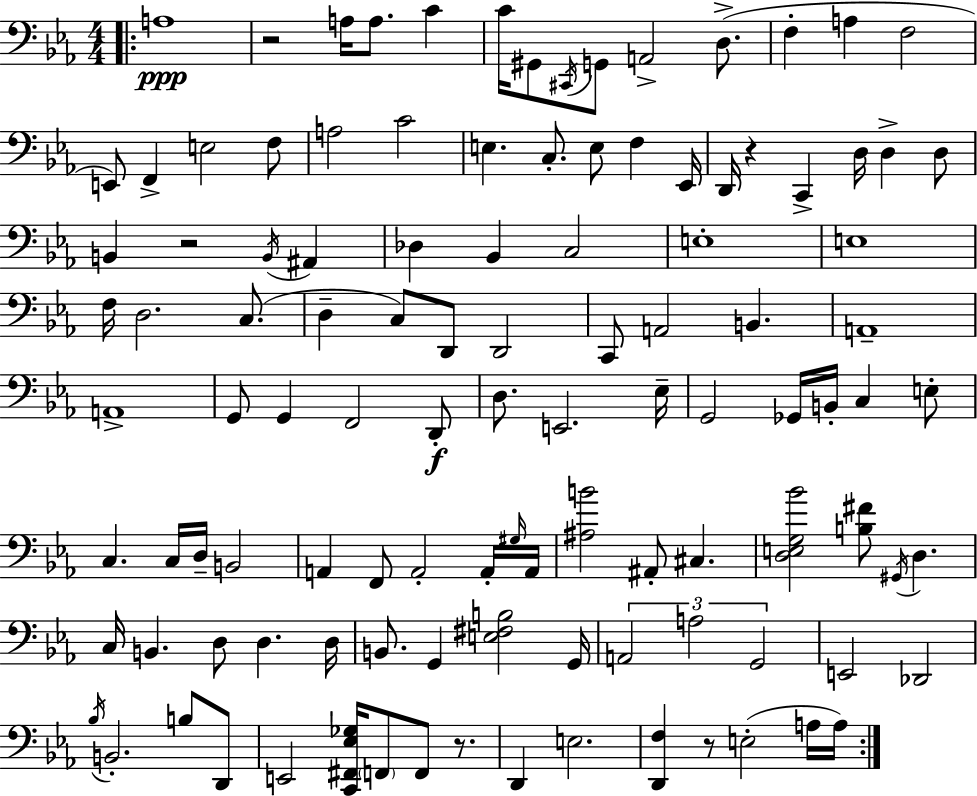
{
  \clef bass
  \numericTimeSignature
  \time 4/4
  \key c \minor
  \repeat volta 2 { \bar ".|:" a1\ppp | r2 a16 a8. c'4 | c'16 gis,8 \acciaccatura { cis,16 } g,8 a,2-> d8.->( | f4-. a4 f2 | \break e,8) f,4-> e2 f8 | a2 c'2 | e4. c8.-. e8 f4 ees,16 | d,16 r4 c,4-> d16 d4-> d8 | \break b,4 r2 \acciaccatura { b,16 } ais,4 | des4 bes,4 c2 | e1-. | e1 | \break f16 d2. c8.( | d4-- c8) d,8 d,2 | c,8 a,2 b,4. | a,1-- | \break a,1-> | g,8 g,4 f,2 d,8-.\f | d8. e,2. ees16-- | g,2 ges,16 b,16-. c4 e8-. | \break c4. c16 d16-- b,2 | a,4 f,8 a,2-. a,16-. \grace { gis16 } a,16 | <ais b'>2 ais,8-. cis4. | <d e g bes'>2 <b fis'>8 \acciaccatura { gis,16 } d4. | \break c16 b,4. d8 d4. d16 | b,8. g,4 <e fis b>2 g,16 | \tuplet 3/2 { a,2 a2 g,2 } | e,2 des,2 | \break \acciaccatura { bes16 } b,2.-. b8 d,8 | e,2 <c, fis, ees ges>16 \parenthesize f,8 f,8 r8. | d,4 e2. | <d, f>4 r8 e2-.( a16 a16) | \break }
}